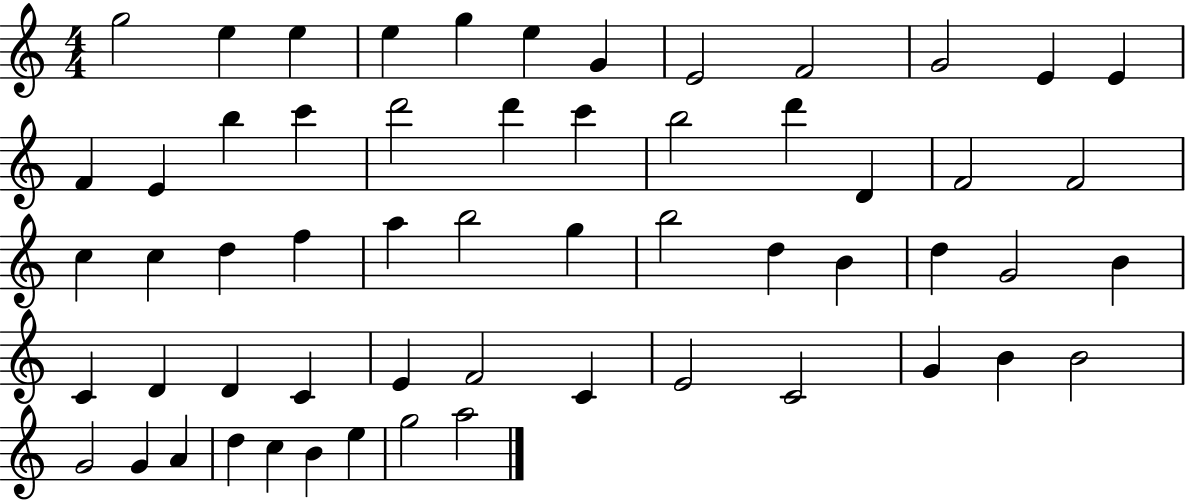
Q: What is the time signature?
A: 4/4